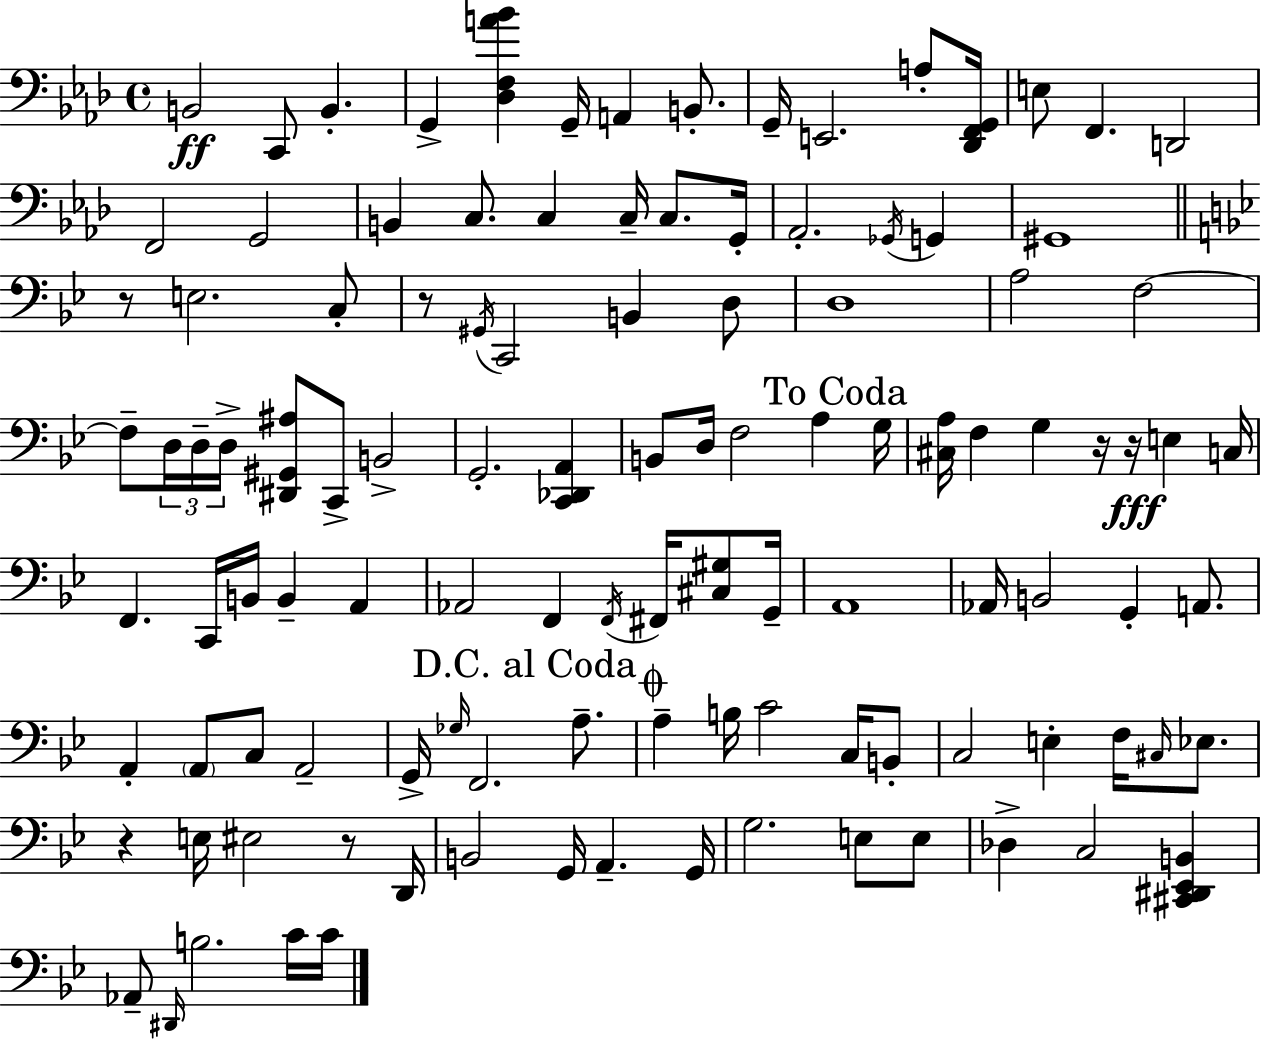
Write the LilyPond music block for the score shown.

{
  \clef bass
  \time 4/4
  \defaultTimeSignature
  \key f \minor
  b,2\ff c,8 b,4.-. | g,4-> <des f a' bes'>4 g,16-- a,4 b,8.-. | g,16-- e,2. a8-. <des, f, g,>16 | e8 f,4. d,2 | \break f,2 g,2 | b,4 c8. c4 c16-- c8. g,16-. | aes,2.-. \acciaccatura { ges,16 } g,4 | gis,1 | \break \bar "||" \break \key bes \major r8 e2. c8-. | r8 \acciaccatura { gis,16 } c,2 b,4 d8 | d1 | a2 f2~ | \break f8-- \tuplet 3/2 { d16 d16-- d16-> } <dis, gis, ais>8 c,8-> b,2-> | g,2.-. <c, des, a,>4 | b,8 d16 f2 a4 g16 | \once \override Score.RehearsalMark.break-visibility = #begin-of-line-invisible \once \override Score.RehearsalMark.self-alignment-X = #RIGHT \mark "To Coda" <cis a>16 f4 g4 r16 r16\fff e4 c16 | \break f,4. c,16 b,16 b,4-- a,4 | aes,2 f,4 \acciaccatura { f,16 } fis,16 <cis gis>8 g,16-- | a,1 | aes,16 b,2 g,4-. a,8. | \break a,4-. \parenthesize a,8 c8 a,2-- | g,16-> \grace { ges16 } f,2. a8.-- | \once \override Score.RehearsalMark.break-visibility = #begin-of-line-invisible \once \override Score.RehearsalMark.self-alignment-X = #RIGHT \mark "D.C. al Coda" <>^\markup { \musicglyph "scripts.coda" } a4-- b16 c'2 c16 b,8-. | c2 e4-. f16 \grace { cis16 } ees8. | \break r4 e16 eis2 r8 d,16 | b,2 g,16 a,4.-- g,16 | g2. e8 e8 | des4-> c2 <cis, dis, ees, b,>4 | \break aes,8-- \grace { dis,16 } b2. c'16 c'16 | \bar "|."
}